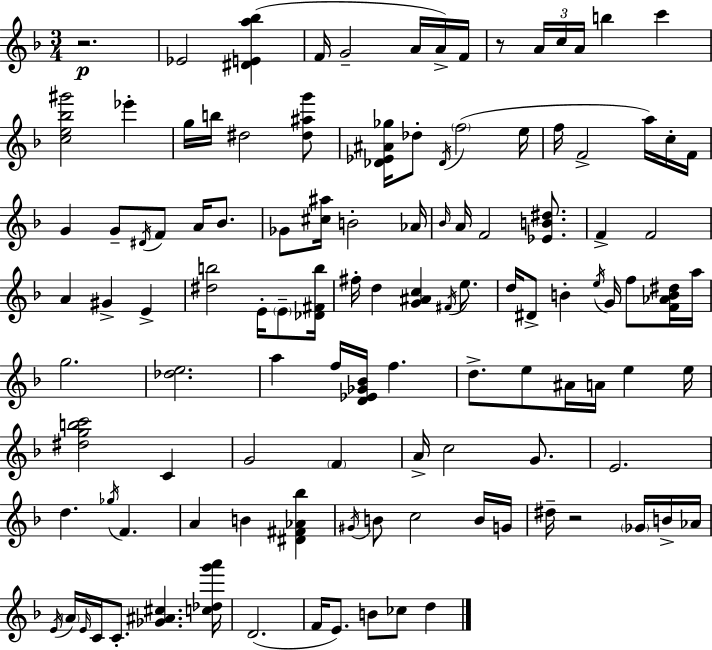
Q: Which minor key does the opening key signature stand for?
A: D minor